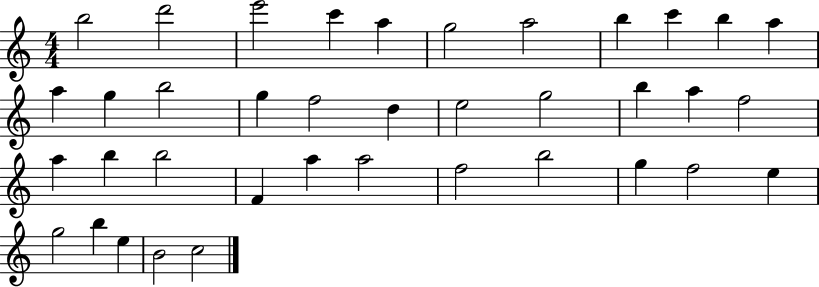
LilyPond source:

{
  \clef treble
  \numericTimeSignature
  \time 4/4
  \key c \major
  b''2 d'''2 | e'''2 c'''4 a''4 | g''2 a''2 | b''4 c'''4 b''4 a''4 | \break a''4 g''4 b''2 | g''4 f''2 d''4 | e''2 g''2 | b''4 a''4 f''2 | \break a''4 b''4 b''2 | f'4 a''4 a''2 | f''2 b''2 | g''4 f''2 e''4 | \break g''2 b''4 e''4 | b'2 c''2 | \bar "|."
}